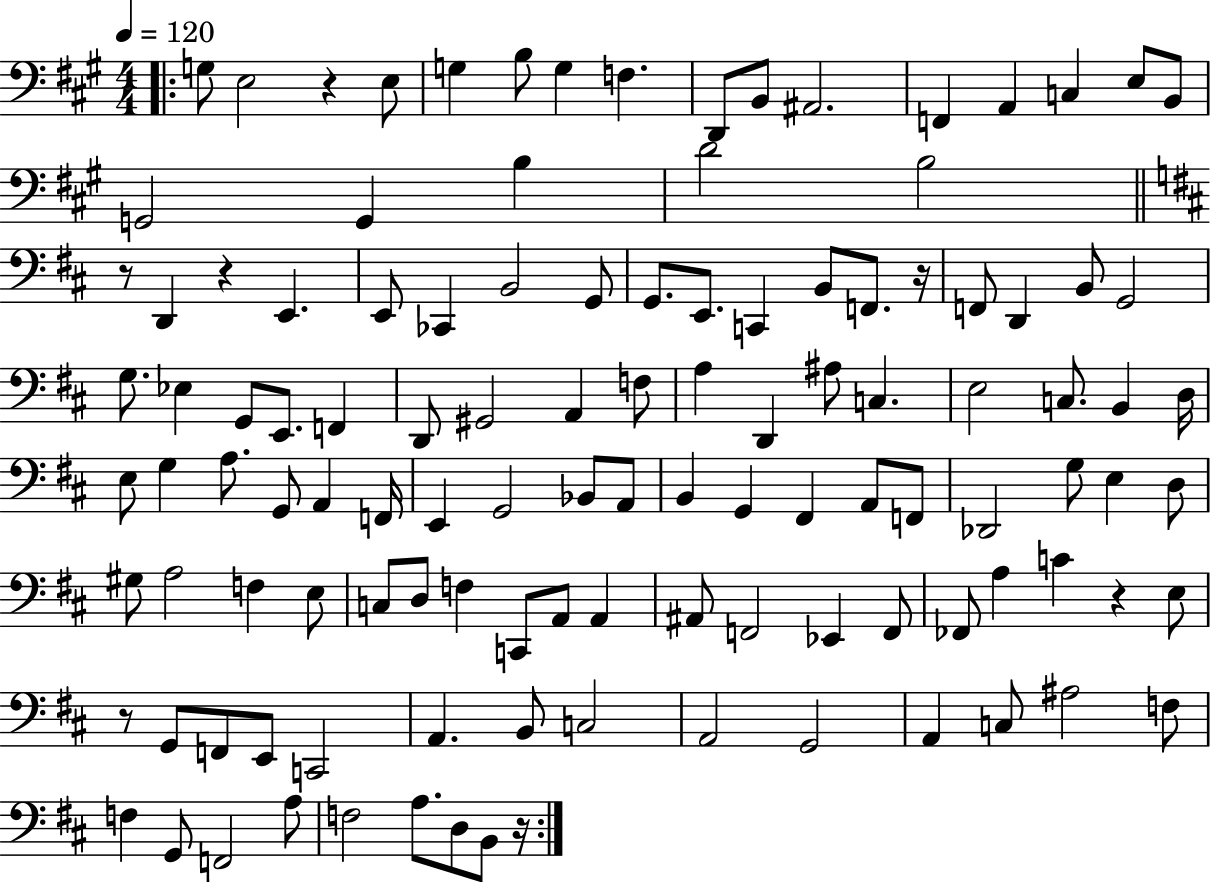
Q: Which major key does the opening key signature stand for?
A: A major